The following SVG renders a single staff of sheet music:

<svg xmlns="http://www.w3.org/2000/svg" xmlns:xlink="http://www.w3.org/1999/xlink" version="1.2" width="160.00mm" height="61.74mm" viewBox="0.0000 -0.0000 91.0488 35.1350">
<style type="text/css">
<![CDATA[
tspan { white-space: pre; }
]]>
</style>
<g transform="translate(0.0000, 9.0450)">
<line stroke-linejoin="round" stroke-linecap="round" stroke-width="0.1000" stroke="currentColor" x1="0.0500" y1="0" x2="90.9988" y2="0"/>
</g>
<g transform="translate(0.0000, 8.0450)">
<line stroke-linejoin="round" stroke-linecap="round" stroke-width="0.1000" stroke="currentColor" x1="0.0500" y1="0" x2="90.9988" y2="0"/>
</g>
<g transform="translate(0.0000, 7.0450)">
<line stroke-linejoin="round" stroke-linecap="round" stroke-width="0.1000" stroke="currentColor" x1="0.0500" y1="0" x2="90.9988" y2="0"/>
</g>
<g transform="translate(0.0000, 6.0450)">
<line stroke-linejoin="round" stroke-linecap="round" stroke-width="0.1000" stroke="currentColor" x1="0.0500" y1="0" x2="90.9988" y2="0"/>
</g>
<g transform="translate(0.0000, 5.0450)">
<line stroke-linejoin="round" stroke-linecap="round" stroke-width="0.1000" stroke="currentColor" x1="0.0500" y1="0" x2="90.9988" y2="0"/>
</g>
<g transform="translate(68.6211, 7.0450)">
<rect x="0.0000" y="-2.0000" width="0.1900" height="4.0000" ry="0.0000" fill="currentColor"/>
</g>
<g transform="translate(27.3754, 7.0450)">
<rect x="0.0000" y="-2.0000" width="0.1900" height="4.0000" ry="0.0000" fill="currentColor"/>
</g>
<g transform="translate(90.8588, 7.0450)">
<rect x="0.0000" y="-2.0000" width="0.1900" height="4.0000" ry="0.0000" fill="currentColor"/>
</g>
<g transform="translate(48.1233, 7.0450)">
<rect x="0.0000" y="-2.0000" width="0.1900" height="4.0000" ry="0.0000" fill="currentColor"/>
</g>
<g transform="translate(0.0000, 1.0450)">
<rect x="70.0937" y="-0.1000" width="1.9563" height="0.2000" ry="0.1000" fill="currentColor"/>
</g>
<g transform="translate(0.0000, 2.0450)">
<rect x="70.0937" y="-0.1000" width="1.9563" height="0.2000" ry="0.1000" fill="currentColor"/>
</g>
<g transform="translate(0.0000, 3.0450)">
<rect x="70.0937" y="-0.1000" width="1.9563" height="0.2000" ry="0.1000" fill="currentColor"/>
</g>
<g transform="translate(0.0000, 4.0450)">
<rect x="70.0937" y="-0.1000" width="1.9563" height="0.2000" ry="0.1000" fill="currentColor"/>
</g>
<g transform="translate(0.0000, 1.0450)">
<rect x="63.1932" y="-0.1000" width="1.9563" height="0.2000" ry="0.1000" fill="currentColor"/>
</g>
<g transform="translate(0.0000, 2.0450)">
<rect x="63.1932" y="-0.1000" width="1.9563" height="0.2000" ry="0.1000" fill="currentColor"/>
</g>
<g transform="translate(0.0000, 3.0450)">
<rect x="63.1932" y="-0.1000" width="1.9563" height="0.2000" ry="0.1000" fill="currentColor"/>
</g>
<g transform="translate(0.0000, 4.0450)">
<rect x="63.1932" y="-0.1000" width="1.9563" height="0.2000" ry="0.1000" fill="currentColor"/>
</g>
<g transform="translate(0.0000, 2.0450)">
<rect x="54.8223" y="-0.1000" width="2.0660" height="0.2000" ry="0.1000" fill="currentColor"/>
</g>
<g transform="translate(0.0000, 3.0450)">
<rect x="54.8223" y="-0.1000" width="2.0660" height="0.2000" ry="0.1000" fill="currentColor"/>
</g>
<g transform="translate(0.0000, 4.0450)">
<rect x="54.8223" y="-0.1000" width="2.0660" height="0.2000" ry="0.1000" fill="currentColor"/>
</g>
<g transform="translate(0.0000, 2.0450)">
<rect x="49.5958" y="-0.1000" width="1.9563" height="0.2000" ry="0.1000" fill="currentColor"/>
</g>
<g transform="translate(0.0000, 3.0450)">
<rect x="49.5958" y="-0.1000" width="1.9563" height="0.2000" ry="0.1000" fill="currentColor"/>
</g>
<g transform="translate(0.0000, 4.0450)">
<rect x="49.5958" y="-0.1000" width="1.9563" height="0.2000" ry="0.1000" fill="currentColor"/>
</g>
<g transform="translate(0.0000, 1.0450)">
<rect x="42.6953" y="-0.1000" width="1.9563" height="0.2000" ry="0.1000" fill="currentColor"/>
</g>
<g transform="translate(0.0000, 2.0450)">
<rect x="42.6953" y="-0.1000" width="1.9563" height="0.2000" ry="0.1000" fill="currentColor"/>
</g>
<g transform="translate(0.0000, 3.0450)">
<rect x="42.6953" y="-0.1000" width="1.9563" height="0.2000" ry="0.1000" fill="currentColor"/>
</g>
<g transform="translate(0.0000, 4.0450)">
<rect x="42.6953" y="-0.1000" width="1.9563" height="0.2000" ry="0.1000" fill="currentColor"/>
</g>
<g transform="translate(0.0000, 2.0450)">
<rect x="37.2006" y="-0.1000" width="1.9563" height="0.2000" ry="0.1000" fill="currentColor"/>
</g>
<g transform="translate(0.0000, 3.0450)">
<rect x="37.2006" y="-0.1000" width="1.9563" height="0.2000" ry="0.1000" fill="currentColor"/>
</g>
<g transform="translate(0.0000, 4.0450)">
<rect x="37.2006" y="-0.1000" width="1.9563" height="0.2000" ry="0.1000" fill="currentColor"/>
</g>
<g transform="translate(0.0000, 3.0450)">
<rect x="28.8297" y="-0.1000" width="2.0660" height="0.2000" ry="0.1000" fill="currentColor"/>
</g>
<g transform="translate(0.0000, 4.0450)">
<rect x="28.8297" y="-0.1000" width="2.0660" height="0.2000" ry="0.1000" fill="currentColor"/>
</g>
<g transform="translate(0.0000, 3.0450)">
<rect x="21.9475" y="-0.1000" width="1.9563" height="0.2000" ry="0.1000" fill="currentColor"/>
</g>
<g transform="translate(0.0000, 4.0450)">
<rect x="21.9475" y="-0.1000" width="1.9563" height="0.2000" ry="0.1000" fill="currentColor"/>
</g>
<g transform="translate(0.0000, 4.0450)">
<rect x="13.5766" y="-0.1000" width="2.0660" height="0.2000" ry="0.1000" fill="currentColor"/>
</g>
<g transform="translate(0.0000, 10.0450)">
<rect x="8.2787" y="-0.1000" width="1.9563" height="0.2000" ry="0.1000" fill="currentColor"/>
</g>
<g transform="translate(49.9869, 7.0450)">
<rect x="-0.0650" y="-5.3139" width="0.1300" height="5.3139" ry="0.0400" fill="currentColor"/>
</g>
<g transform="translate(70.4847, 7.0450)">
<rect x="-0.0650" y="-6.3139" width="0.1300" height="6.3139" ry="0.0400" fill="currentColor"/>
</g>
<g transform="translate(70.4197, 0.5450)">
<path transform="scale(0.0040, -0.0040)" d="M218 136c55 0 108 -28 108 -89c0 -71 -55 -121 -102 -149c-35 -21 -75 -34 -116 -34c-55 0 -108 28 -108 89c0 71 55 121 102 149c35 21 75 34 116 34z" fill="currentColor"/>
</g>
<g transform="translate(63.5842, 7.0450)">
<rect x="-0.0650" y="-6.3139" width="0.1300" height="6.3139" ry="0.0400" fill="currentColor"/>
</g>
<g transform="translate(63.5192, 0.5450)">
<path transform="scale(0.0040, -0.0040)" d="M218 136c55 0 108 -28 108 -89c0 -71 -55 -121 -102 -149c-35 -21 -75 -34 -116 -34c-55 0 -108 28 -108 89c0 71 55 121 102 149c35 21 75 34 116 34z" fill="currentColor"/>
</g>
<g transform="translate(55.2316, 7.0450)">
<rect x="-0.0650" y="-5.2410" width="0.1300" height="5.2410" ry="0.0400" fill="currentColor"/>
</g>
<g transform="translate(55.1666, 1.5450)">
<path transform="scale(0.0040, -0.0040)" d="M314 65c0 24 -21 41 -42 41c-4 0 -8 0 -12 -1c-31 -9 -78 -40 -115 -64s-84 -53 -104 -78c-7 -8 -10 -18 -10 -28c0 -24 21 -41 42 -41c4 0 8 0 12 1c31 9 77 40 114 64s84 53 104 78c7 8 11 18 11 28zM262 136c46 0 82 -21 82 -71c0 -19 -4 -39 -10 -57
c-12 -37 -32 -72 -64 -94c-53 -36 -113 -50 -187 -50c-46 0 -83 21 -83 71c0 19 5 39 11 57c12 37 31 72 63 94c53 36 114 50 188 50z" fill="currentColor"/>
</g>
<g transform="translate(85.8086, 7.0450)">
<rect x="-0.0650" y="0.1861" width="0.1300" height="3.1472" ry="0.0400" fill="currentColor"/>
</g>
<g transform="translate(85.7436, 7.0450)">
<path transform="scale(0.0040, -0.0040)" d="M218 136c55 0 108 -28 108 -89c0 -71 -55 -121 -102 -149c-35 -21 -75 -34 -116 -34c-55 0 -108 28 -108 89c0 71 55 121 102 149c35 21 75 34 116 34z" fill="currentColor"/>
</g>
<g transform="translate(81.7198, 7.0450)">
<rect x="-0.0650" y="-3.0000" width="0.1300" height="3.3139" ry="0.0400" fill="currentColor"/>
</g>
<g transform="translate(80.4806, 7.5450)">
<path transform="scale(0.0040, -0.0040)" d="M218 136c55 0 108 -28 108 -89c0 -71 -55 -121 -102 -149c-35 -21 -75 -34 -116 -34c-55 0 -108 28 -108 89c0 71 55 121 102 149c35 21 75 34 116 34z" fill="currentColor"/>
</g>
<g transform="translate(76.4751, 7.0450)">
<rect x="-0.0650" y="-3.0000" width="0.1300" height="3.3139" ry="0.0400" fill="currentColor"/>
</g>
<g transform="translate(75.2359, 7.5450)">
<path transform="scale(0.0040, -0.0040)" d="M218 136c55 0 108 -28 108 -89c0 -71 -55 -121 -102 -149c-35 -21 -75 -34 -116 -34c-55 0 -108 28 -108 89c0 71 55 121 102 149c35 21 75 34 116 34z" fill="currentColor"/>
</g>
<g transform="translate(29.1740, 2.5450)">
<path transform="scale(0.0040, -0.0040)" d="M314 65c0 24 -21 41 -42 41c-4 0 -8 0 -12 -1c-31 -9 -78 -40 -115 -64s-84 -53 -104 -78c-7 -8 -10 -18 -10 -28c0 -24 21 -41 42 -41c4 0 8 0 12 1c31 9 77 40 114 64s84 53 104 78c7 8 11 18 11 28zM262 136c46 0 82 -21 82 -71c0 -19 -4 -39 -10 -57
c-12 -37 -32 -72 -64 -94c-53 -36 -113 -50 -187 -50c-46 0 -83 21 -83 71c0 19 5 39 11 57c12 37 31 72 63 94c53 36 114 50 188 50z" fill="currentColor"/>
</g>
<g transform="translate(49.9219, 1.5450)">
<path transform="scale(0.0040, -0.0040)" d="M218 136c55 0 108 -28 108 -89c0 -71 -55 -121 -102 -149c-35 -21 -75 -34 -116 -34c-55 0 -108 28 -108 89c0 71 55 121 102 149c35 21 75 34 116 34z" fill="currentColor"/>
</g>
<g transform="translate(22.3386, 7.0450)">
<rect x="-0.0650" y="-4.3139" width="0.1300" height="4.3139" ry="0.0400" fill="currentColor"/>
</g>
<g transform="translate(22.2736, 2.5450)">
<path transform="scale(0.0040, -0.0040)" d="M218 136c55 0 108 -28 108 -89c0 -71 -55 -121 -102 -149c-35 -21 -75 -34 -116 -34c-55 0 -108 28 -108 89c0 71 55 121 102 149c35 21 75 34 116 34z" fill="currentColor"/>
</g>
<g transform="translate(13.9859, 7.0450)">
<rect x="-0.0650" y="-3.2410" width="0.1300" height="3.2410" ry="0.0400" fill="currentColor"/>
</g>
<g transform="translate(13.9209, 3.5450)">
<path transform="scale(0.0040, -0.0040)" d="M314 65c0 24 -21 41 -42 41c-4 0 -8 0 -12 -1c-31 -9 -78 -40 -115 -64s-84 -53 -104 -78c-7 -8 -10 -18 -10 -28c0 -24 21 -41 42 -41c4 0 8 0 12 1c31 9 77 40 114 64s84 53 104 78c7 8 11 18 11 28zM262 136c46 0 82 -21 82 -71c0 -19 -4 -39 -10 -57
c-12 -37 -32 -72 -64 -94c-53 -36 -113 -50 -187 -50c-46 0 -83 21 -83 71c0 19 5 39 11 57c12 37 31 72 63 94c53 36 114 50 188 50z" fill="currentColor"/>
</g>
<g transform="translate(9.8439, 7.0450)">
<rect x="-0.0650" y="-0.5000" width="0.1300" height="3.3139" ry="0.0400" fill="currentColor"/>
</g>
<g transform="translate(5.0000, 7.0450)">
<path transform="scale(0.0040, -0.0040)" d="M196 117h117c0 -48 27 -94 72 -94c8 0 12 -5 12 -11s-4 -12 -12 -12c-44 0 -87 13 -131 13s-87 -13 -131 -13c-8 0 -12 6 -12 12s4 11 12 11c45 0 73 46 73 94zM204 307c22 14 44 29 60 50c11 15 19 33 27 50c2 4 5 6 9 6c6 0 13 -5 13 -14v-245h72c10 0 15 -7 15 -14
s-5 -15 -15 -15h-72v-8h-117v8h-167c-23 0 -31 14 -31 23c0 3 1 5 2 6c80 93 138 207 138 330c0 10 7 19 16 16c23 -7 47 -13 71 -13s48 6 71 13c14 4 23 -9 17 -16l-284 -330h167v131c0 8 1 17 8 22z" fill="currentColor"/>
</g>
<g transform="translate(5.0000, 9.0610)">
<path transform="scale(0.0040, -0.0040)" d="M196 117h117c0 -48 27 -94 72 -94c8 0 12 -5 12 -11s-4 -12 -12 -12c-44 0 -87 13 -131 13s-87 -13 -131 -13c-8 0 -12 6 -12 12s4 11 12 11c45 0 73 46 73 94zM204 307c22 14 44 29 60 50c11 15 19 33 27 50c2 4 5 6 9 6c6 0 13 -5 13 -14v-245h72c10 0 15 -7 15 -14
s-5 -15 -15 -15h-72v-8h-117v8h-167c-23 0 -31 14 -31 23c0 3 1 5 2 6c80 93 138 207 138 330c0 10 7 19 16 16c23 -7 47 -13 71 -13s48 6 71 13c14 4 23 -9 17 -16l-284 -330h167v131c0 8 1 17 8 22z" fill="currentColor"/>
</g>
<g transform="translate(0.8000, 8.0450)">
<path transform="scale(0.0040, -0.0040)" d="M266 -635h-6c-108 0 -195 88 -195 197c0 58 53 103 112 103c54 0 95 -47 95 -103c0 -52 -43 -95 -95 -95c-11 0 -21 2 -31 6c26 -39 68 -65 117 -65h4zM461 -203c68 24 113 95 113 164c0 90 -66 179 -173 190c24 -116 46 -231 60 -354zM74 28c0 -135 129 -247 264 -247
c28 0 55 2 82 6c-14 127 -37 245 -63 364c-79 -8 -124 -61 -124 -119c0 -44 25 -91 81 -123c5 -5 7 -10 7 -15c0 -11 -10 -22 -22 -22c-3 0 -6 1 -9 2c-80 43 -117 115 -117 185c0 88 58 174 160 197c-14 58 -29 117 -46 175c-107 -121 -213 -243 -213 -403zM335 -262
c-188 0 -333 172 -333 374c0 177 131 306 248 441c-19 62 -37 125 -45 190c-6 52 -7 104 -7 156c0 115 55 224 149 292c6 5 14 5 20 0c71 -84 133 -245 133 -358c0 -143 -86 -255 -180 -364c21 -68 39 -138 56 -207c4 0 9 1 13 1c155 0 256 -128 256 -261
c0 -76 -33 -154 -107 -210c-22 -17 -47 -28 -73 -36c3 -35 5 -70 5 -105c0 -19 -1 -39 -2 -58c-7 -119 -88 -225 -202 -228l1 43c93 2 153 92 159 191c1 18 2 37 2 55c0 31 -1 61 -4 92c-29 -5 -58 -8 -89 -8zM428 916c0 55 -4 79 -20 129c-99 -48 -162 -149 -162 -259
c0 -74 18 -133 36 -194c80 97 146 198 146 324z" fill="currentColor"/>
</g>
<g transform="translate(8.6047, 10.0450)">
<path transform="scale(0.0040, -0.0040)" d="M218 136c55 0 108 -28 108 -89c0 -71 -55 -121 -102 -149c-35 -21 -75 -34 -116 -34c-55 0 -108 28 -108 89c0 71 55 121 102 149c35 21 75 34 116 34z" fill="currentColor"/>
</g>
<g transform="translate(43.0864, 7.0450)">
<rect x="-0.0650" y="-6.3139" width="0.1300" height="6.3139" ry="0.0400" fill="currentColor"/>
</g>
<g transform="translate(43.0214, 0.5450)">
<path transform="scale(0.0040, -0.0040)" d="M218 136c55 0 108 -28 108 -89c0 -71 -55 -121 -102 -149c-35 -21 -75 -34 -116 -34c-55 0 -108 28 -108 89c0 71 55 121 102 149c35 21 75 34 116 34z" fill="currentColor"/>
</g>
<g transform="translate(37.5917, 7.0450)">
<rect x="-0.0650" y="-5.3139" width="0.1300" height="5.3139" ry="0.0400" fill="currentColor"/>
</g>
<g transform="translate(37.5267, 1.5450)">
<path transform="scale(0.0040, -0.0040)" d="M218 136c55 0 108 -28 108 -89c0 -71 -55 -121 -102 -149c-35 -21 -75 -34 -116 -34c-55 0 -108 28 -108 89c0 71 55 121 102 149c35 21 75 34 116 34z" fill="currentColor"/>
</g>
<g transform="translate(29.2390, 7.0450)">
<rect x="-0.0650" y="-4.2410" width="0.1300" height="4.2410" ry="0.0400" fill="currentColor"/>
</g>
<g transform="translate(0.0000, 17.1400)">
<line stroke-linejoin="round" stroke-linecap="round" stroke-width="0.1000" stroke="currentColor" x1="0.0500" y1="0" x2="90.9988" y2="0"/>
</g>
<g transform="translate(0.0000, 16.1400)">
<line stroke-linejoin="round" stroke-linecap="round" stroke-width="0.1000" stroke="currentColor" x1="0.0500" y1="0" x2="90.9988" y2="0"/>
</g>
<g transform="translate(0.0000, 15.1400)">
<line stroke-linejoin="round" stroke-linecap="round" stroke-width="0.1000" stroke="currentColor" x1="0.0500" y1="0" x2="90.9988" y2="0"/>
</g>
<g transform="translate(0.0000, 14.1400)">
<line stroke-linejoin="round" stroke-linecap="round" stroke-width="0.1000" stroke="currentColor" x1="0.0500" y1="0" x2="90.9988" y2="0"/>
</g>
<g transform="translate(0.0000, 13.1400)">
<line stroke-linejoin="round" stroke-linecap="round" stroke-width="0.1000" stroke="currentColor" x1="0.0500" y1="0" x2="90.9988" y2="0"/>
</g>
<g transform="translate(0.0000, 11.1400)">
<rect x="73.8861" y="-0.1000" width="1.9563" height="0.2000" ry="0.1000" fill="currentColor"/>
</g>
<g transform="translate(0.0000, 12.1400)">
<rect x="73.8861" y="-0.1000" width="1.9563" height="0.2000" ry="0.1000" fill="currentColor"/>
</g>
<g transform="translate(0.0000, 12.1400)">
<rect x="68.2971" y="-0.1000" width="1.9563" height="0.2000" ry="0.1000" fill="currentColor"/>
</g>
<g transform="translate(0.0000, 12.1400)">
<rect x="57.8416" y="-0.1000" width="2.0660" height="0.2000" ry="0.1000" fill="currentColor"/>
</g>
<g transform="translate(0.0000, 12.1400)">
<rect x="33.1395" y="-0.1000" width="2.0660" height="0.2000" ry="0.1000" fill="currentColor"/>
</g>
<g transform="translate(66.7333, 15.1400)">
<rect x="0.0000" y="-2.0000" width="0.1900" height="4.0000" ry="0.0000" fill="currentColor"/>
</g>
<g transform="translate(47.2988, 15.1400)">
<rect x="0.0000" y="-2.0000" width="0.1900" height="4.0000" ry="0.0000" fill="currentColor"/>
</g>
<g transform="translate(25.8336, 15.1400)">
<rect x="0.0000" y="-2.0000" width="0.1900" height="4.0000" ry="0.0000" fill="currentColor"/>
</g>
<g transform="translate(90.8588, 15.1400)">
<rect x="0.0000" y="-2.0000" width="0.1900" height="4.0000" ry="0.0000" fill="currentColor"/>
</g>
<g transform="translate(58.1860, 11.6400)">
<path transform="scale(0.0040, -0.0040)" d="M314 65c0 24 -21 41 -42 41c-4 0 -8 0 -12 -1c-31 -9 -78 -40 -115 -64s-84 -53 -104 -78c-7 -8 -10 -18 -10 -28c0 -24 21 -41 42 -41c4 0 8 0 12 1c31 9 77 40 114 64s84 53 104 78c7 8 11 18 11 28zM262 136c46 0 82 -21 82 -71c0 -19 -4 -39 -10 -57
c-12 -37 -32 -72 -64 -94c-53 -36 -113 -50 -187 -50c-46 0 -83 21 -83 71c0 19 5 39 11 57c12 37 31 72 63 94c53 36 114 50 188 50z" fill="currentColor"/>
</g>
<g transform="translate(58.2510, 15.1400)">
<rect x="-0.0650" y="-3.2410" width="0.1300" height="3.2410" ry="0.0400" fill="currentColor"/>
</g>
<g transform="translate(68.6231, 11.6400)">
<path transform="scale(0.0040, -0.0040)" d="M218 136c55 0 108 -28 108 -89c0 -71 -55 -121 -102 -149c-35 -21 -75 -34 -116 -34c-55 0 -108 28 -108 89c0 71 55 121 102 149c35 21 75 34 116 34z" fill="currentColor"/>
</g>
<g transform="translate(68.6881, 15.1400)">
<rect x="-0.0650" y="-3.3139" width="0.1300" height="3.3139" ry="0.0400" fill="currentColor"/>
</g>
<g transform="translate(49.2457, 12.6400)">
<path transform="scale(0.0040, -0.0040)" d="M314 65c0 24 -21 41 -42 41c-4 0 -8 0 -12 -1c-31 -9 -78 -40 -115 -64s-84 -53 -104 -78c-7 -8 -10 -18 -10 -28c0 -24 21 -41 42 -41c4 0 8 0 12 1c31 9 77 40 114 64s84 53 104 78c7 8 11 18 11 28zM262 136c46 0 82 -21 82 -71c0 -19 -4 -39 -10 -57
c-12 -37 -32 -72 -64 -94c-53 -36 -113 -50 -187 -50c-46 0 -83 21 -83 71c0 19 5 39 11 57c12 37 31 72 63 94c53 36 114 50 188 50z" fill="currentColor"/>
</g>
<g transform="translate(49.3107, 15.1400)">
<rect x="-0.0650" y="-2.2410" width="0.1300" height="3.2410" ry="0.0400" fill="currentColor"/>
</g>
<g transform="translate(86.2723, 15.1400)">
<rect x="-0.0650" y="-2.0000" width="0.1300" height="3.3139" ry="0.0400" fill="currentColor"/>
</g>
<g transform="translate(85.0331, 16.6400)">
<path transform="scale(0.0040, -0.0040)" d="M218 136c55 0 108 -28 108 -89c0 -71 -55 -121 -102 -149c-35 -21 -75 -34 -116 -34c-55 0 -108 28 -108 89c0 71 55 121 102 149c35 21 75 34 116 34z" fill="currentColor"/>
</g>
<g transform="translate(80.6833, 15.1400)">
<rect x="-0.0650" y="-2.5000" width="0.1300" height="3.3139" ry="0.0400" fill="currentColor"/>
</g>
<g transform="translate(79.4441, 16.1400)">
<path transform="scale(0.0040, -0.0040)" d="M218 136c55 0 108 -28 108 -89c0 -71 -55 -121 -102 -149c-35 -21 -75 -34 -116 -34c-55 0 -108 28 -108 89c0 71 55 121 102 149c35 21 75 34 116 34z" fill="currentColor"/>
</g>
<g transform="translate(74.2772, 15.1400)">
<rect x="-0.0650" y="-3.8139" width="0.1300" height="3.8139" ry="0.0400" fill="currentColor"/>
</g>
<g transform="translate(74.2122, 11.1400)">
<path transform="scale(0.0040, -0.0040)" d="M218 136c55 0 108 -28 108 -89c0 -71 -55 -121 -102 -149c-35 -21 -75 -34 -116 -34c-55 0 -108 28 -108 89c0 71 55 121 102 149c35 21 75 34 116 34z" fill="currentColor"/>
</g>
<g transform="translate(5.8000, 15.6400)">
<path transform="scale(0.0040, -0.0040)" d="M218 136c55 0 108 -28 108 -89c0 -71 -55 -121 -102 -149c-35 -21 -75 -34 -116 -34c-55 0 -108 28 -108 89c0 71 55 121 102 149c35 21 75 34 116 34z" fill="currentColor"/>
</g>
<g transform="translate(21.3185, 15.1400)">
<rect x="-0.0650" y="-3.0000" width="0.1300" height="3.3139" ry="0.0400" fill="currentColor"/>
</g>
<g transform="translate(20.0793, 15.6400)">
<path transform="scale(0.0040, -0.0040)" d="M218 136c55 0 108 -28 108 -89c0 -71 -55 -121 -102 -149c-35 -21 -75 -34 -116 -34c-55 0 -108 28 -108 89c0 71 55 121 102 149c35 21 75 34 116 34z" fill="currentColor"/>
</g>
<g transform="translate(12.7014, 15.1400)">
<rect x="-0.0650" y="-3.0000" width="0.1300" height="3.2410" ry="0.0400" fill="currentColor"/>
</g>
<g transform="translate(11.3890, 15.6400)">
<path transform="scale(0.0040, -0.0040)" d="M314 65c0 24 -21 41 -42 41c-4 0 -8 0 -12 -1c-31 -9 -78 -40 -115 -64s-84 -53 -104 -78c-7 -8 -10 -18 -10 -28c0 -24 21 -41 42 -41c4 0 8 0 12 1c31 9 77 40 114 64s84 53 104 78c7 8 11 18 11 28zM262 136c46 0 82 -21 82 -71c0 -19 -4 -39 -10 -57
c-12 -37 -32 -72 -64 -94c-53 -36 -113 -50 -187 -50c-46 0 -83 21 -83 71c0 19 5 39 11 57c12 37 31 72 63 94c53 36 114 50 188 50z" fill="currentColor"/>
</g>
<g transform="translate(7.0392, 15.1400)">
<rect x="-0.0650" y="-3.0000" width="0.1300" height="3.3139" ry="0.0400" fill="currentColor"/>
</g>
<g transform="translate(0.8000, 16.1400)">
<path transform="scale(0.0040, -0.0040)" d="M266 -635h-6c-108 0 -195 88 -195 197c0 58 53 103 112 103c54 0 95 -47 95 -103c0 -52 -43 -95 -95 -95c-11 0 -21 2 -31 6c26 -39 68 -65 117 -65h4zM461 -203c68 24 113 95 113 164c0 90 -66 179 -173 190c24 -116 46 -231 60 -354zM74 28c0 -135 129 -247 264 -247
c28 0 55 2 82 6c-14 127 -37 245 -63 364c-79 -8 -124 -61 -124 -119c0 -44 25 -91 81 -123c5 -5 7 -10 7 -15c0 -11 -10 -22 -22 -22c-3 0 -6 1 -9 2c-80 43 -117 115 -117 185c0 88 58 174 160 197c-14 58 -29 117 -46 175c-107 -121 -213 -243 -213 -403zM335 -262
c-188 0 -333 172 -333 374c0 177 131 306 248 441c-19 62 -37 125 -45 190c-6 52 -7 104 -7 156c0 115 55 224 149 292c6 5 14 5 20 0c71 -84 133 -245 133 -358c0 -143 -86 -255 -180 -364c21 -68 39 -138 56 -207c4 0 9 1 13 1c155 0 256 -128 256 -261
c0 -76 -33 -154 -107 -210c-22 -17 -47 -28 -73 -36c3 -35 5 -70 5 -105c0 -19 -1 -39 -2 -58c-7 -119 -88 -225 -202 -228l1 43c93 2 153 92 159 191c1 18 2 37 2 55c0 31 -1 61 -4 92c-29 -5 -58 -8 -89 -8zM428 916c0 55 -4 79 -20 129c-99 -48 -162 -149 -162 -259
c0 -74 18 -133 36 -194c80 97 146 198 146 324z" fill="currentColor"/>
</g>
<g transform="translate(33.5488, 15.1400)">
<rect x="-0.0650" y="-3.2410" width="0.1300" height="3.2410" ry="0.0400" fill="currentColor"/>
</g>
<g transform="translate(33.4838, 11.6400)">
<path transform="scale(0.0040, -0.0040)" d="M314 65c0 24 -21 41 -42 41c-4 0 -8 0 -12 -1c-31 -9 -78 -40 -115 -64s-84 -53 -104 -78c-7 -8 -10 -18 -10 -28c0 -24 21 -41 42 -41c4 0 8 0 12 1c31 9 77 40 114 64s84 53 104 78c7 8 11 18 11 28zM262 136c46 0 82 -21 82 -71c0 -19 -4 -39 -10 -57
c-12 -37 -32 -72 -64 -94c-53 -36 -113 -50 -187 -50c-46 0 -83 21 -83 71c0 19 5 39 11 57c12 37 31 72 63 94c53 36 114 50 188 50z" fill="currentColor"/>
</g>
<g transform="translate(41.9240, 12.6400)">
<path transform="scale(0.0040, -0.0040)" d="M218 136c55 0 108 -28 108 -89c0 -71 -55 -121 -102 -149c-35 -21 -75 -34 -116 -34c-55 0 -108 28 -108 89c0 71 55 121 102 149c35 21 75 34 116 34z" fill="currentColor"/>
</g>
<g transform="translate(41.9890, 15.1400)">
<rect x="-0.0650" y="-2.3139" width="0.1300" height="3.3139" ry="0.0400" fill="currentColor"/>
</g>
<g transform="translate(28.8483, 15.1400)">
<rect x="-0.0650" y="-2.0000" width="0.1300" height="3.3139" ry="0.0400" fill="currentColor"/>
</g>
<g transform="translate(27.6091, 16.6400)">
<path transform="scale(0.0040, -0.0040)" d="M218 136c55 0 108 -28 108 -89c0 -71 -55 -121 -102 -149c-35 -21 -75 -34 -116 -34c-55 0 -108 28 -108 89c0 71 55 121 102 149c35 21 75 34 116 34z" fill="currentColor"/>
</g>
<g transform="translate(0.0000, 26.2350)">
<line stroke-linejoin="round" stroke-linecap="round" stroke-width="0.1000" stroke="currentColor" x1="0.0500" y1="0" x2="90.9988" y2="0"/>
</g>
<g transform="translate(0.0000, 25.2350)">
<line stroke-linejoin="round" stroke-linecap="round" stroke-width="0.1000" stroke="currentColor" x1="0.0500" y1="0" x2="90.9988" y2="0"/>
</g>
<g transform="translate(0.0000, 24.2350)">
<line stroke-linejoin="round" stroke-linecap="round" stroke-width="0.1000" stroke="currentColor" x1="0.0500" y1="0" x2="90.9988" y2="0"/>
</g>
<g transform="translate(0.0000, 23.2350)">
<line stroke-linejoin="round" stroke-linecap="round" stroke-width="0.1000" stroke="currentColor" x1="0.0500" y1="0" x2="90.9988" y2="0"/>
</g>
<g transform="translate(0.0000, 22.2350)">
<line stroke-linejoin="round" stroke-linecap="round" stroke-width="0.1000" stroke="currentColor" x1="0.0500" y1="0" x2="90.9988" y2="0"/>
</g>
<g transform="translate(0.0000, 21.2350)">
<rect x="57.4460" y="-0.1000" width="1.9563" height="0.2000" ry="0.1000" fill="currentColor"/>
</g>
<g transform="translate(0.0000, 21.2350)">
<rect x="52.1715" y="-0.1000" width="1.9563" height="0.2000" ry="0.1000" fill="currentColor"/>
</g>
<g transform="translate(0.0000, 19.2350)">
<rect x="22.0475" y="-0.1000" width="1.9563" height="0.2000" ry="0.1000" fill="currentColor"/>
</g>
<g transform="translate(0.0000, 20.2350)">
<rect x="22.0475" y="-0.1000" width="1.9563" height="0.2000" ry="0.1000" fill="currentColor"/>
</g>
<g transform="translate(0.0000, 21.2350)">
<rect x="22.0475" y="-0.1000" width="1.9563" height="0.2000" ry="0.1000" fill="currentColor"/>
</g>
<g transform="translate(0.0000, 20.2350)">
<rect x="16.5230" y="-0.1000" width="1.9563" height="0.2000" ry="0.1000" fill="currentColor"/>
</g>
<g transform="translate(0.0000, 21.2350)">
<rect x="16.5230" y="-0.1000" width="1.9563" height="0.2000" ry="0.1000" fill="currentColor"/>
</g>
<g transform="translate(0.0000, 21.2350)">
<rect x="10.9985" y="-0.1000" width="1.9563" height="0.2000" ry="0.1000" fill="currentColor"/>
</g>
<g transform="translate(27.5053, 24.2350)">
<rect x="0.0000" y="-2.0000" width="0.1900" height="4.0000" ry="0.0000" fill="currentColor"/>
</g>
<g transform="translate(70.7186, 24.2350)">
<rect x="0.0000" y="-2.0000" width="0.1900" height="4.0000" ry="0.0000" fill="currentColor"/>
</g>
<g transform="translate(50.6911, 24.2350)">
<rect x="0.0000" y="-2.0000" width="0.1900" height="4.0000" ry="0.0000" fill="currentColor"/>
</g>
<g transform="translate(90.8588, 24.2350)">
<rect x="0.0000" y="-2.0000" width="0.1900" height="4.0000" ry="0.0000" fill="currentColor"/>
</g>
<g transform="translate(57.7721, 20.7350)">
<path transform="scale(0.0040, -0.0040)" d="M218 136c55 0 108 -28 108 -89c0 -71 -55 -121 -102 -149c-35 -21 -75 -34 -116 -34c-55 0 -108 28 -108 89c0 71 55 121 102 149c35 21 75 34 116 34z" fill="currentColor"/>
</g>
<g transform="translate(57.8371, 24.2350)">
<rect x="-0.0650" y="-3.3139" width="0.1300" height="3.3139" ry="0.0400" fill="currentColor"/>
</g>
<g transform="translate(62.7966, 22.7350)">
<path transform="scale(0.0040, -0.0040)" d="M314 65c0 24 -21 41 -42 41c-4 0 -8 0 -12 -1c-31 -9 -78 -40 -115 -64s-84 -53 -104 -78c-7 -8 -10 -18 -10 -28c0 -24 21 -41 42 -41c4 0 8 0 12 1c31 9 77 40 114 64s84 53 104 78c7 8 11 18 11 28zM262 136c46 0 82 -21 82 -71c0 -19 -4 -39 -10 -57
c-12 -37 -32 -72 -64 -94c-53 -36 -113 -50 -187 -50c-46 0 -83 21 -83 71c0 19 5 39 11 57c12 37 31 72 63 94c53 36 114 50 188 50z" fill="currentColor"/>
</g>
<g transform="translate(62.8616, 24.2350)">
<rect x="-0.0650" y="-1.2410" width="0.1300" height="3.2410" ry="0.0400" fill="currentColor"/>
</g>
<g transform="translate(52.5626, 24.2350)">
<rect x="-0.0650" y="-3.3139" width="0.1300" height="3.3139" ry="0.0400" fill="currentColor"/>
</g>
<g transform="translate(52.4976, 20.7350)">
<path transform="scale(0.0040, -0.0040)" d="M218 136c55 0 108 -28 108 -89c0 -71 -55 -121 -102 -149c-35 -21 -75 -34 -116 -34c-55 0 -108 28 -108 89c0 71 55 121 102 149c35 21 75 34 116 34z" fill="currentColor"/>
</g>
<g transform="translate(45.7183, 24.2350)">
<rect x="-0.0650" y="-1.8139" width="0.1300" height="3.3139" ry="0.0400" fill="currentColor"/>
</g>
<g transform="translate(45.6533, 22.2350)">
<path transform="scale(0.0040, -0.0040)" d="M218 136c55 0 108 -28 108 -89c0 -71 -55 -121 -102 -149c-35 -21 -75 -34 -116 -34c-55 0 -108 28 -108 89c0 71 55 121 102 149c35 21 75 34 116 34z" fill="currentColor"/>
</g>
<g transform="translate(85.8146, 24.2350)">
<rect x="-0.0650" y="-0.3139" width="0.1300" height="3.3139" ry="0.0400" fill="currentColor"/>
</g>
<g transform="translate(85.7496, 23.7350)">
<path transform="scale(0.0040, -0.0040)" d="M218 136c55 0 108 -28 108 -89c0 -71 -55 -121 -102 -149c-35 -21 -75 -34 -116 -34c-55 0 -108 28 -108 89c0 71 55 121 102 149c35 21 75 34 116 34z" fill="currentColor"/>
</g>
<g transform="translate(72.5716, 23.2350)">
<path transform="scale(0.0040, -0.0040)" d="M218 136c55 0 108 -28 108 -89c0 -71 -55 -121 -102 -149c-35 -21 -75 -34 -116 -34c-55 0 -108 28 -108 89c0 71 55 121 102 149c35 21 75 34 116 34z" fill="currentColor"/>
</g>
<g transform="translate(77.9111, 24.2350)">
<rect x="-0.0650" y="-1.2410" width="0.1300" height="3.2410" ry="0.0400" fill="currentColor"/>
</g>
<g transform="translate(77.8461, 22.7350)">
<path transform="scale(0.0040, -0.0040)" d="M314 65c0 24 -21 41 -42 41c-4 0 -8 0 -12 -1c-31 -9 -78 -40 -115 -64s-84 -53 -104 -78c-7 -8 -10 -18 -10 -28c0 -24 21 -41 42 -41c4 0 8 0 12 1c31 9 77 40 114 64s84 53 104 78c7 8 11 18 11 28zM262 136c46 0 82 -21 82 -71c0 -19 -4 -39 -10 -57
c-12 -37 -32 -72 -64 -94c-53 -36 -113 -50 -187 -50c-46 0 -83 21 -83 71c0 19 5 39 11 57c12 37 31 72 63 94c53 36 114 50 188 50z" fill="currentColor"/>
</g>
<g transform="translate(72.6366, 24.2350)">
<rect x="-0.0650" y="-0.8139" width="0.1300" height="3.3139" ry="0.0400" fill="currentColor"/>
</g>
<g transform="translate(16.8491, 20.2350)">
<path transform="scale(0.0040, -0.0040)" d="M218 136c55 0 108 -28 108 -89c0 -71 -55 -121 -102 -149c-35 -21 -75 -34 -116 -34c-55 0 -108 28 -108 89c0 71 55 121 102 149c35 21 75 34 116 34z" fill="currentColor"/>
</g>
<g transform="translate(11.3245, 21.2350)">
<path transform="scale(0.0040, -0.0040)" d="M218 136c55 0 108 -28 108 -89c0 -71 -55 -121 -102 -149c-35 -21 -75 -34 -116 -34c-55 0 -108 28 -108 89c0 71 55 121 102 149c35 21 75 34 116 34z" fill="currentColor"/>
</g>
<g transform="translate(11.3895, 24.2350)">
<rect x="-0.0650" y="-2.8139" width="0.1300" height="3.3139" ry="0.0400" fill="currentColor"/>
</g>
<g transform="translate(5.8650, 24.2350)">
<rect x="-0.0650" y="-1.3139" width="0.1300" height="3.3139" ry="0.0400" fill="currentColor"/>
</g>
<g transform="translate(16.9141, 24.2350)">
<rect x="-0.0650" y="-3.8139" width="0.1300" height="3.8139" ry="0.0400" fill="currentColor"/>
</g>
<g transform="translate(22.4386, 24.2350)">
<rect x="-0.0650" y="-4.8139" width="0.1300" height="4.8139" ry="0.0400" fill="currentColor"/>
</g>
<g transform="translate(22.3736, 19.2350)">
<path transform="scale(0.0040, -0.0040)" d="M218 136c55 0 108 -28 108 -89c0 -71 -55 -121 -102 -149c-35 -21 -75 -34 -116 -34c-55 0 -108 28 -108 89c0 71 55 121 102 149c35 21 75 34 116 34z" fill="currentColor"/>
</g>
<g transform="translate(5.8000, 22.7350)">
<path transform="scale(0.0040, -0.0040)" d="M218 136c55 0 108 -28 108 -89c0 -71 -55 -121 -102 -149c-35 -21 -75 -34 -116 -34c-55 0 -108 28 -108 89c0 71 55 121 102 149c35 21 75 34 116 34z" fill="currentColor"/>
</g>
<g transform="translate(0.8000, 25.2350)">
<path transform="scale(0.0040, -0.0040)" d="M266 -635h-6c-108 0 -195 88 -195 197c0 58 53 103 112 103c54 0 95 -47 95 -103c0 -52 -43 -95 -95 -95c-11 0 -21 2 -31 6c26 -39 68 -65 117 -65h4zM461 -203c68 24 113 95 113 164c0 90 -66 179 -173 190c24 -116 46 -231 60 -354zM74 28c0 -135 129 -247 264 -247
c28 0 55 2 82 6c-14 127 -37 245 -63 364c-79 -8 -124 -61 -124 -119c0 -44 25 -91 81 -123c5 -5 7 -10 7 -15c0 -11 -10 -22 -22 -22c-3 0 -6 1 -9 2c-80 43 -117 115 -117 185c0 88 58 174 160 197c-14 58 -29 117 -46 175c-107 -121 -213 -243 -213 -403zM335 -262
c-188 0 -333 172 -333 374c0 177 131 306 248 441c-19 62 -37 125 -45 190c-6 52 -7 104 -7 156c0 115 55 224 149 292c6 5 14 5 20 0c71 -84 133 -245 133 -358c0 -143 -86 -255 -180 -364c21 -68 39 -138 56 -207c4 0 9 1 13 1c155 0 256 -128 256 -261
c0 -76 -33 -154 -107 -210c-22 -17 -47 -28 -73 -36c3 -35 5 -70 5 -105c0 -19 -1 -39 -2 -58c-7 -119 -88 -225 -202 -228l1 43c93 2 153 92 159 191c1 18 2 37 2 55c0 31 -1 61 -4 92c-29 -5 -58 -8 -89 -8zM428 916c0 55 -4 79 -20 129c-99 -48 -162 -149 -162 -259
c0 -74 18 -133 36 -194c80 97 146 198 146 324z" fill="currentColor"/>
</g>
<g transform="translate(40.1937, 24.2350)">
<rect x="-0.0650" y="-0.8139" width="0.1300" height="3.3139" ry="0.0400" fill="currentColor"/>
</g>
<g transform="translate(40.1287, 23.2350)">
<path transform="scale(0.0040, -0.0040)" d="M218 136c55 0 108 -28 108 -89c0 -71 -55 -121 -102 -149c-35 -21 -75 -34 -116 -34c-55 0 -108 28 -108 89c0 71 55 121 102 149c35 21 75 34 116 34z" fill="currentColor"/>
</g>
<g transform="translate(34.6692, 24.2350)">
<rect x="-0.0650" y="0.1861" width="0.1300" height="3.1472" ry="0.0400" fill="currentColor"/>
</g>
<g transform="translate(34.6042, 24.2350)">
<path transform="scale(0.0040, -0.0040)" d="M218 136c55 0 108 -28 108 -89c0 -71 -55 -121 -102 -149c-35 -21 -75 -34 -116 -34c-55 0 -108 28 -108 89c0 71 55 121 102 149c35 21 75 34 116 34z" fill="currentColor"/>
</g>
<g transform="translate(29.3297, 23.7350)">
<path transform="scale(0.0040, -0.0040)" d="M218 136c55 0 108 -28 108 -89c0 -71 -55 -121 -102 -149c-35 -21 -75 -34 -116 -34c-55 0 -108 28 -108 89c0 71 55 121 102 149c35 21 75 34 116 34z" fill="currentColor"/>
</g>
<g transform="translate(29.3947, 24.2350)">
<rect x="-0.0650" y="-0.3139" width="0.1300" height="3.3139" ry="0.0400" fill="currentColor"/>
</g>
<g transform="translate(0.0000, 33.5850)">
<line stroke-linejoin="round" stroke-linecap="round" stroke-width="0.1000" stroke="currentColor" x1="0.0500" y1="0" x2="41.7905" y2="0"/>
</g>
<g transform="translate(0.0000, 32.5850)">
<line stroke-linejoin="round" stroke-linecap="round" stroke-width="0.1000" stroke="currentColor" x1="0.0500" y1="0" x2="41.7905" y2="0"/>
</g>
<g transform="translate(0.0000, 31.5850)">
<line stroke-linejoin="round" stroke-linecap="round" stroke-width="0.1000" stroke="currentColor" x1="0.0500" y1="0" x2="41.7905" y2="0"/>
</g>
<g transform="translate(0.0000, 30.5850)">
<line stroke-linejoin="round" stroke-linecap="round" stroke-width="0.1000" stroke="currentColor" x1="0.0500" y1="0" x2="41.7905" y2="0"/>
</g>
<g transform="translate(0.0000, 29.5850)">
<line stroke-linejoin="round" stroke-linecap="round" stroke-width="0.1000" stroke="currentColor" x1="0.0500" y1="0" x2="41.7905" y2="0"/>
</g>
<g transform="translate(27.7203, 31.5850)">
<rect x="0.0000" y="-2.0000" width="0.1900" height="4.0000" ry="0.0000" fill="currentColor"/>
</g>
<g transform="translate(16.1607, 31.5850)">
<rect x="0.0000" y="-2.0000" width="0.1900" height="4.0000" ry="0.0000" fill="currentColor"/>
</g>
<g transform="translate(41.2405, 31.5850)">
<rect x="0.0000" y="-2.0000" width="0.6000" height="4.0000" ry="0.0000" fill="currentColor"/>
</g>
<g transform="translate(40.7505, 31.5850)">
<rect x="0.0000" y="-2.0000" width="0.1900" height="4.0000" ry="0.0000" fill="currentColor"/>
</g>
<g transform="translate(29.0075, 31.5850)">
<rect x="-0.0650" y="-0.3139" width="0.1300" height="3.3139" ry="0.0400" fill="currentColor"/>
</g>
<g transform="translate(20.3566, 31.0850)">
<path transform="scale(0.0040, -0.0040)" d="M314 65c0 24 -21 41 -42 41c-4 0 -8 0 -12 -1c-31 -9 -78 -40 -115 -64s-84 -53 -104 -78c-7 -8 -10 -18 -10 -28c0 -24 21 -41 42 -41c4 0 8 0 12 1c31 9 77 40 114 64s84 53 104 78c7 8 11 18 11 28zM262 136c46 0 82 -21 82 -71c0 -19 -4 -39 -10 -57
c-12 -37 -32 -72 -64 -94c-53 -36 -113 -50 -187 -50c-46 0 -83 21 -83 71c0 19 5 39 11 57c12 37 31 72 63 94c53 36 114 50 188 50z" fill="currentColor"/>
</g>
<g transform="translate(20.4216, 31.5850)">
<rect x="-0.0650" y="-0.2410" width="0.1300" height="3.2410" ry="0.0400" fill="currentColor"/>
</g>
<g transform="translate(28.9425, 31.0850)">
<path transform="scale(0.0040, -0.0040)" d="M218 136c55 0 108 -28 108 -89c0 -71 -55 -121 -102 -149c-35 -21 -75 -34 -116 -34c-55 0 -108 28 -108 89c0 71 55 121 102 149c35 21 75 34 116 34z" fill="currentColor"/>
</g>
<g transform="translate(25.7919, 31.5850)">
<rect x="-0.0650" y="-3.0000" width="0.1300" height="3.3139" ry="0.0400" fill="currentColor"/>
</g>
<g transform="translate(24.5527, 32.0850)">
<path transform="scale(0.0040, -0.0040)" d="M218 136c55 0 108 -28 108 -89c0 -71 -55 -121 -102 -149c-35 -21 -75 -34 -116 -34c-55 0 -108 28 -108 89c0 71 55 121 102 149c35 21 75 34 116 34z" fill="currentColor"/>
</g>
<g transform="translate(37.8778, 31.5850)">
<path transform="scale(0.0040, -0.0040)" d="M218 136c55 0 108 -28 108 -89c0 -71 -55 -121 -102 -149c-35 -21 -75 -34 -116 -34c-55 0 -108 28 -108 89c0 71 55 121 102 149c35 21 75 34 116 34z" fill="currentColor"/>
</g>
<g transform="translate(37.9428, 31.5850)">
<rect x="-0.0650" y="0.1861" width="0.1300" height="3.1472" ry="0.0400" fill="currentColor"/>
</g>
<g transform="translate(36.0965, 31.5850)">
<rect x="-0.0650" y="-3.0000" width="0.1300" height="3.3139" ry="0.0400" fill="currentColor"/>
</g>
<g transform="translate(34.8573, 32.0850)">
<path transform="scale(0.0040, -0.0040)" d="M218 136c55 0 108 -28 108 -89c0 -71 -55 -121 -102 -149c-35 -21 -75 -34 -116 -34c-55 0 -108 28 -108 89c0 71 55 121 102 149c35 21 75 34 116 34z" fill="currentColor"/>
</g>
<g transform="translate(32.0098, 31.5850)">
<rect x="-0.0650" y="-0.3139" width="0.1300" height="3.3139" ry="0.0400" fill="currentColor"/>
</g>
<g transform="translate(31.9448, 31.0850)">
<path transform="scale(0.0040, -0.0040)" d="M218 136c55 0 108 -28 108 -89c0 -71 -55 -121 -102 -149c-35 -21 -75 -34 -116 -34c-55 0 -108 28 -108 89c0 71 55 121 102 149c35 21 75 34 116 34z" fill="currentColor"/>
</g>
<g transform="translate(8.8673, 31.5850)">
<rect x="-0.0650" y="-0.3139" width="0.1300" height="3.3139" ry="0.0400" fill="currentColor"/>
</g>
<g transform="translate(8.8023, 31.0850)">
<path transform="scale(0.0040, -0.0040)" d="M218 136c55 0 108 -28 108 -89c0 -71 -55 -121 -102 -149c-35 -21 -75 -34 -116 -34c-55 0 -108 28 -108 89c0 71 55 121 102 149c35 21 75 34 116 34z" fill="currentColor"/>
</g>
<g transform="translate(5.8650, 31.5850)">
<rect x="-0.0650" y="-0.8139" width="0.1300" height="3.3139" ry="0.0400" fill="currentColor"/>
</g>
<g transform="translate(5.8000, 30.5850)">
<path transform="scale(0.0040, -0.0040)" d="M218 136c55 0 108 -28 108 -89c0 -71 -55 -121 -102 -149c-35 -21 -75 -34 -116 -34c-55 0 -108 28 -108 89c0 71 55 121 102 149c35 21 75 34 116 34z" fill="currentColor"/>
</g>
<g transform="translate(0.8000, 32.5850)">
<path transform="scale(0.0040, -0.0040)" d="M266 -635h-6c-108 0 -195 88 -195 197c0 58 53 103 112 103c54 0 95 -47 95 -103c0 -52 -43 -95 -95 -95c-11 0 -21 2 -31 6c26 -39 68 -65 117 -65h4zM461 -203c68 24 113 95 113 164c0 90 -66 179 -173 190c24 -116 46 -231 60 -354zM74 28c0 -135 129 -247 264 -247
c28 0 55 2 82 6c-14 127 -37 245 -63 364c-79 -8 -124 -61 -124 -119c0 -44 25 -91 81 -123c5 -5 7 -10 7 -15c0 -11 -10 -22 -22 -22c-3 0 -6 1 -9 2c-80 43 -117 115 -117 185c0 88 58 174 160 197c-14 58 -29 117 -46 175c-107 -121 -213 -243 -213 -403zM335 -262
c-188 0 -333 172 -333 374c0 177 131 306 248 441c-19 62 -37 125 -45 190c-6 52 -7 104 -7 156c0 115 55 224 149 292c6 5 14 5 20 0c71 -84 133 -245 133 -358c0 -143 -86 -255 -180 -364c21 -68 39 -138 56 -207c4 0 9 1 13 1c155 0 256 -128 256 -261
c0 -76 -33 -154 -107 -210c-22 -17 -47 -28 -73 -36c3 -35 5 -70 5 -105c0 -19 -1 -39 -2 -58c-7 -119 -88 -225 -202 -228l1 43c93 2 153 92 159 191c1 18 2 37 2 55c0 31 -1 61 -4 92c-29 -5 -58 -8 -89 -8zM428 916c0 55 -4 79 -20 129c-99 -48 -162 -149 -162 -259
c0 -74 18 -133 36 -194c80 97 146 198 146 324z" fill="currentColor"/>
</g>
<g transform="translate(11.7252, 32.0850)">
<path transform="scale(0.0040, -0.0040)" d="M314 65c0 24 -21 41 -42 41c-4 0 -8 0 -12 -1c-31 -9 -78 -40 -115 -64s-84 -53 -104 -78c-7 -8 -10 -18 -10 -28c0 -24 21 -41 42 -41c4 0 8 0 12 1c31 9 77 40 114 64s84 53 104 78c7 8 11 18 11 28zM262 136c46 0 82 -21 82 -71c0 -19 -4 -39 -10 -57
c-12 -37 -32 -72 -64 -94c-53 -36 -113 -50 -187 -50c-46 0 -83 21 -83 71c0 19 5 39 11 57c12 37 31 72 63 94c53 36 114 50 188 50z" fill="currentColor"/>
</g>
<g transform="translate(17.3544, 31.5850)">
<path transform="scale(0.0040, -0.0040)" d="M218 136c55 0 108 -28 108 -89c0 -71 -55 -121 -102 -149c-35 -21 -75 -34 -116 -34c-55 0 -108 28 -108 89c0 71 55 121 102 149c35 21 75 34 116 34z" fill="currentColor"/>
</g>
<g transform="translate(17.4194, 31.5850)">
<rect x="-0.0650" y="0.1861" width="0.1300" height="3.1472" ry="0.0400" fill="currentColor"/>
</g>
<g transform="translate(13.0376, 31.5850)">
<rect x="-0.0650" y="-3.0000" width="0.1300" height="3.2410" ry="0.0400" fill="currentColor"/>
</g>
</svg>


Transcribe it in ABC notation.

X:1
T:
M:4/4
L:1/8
K:C
C2 b4 d'2 | d'4 f'2 a'2 | f'2 f'4 a'2 | a'2 A2 A2 B2 |
A2 A4 A2 | F2 b4 g2 | g4 b4 | b2 c'2 G2 F2 |
e2 a2 c'2 e'2 | c2 B2 d2 f2 | b2 b2 e4 | d2 e4 c2 |
d2 c2 A4 | B2 c4 A2 | c2 c2 A2 B2 |]